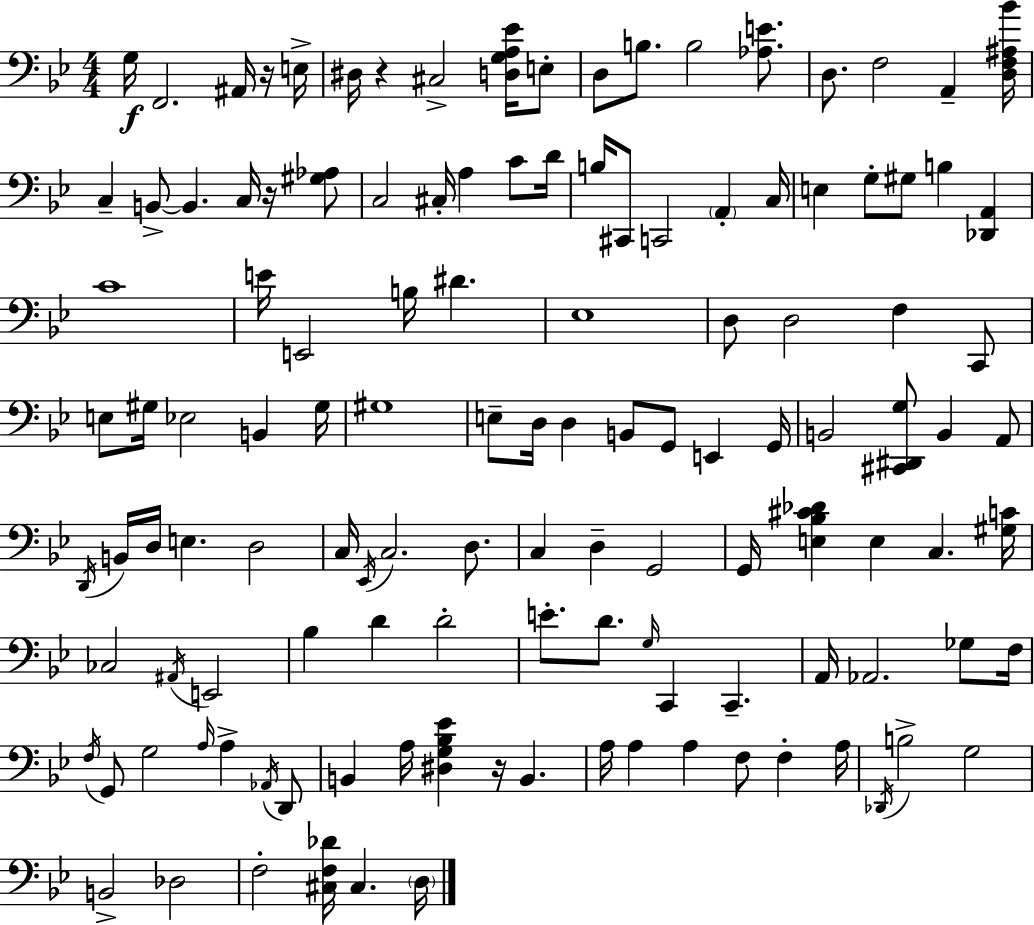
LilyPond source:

{
  \clef bass
  \numericTimeSignature
  \time 4/4
  \key g \minor
  g16\f f,2. ais,16 r16 e16-> | dis16 r4 cis2-> <d g a ees'>16 e8-. | d8 b8. b2 <aes e'>8. | d8. f2 a,4-- <d f ais bes'>16 | \break c4-- b,8->~ b,4. c16 r16 <gis aes>8 | c2 cis16-. a4 c'8 d'16 | b16 cis,8 c,2 \parenthesize a,4-. c16 | e4 g8-. gis8 b4 <des, a,>4 | \break c'1 | e'16 e,2 b16 dis'4. | ees1 | d8 d2 f4 c,8 | \break e8 gis16 ees2 b,4 gis16 | gis1 | e8-- d16 d4 b,8 g,8 e,4 g,16 | b,2 <cis, dis, g>8 b,4 a,8 | \break \acciaccatura { d,16 } b,16 d16 e4. d2 | c16 \acciaccatura { ees,16 } c2. d8. | c4 d4-- g,2 | g,16 <e bes cis' des'>4 e4 c4. <gis c'>16 | \break ces2 \acciaccatura { ais,16 } e,2 | bes4 d'4 d'2-. | e'8.-. d'8. \grace { g16 } c,4 c,4.-- | a,16 aes,2. ges8 f16 | \break \acciaccatura { f16 } g,8 g2 \grace { a16 } a4-> \acciaccatura { aes,16 } d,8 | b,4 a16 <dis g bes ees'>4 r16 b,4. | a16 a4 a4 f8 f4-. a16 | \acciaccatura { des,16 } b2-> g2 | \break b,2-> des2 | f2-. <cis f des'>16 cis4. \parenthesize d16 | \bar "|."
}